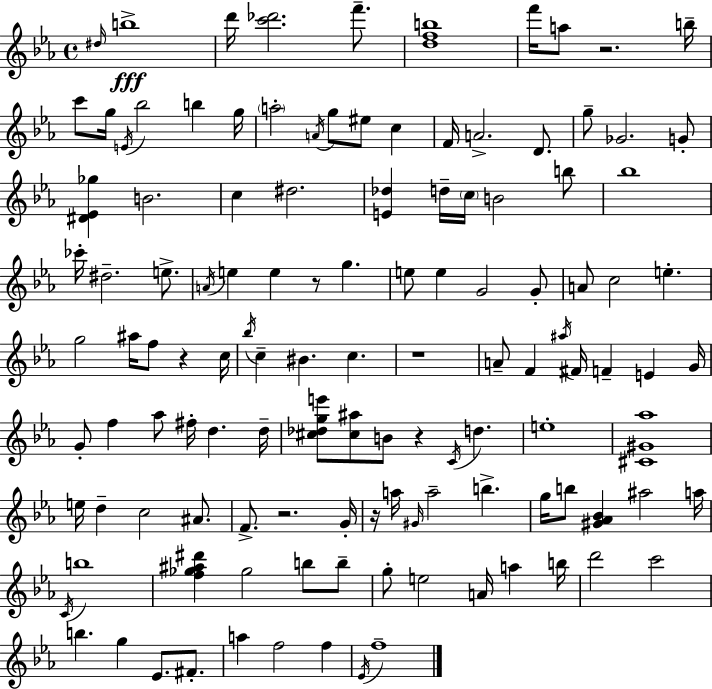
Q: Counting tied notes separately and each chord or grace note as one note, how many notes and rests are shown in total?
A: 122